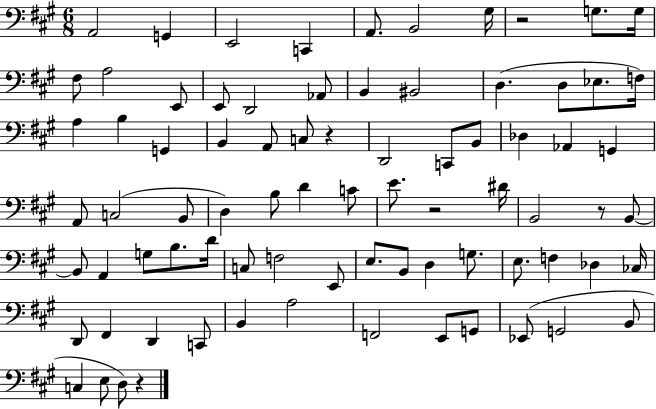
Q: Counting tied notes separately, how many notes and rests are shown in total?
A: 80